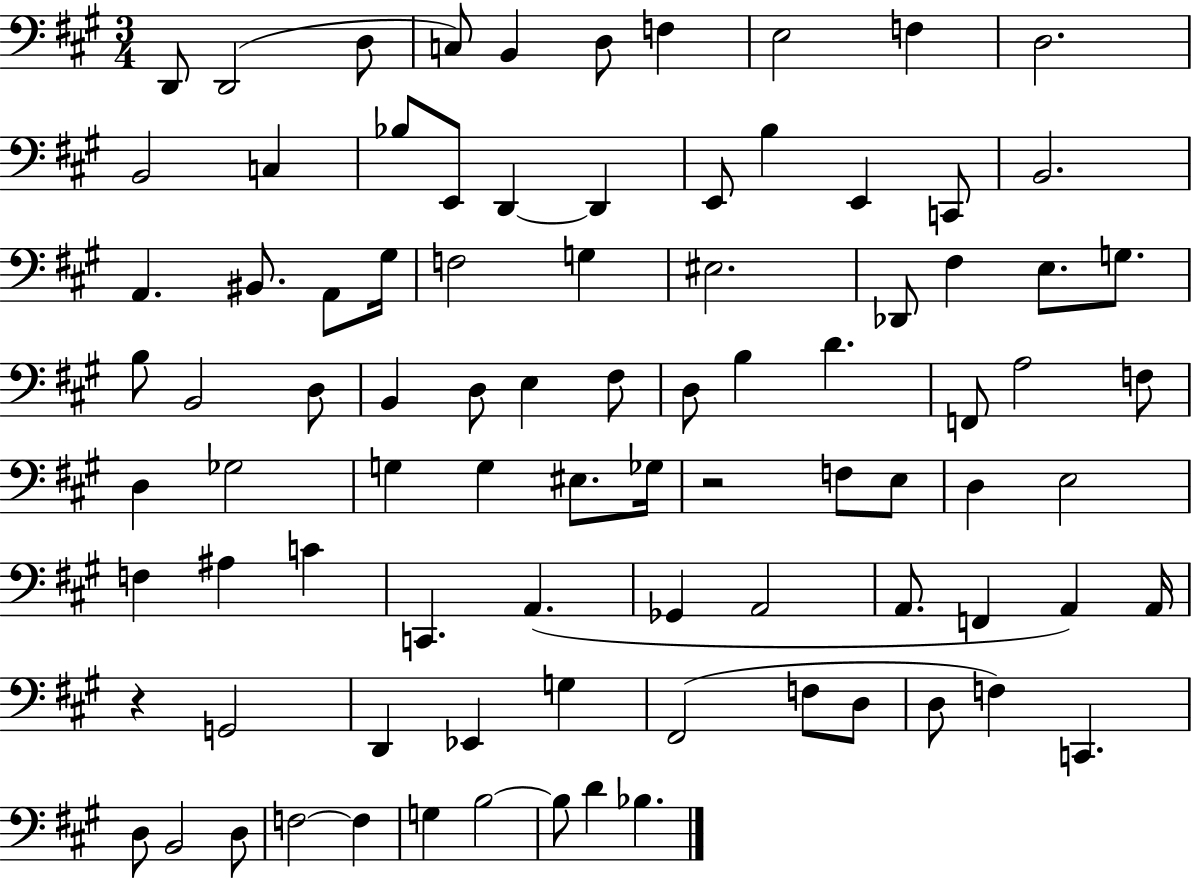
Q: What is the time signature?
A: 3/4